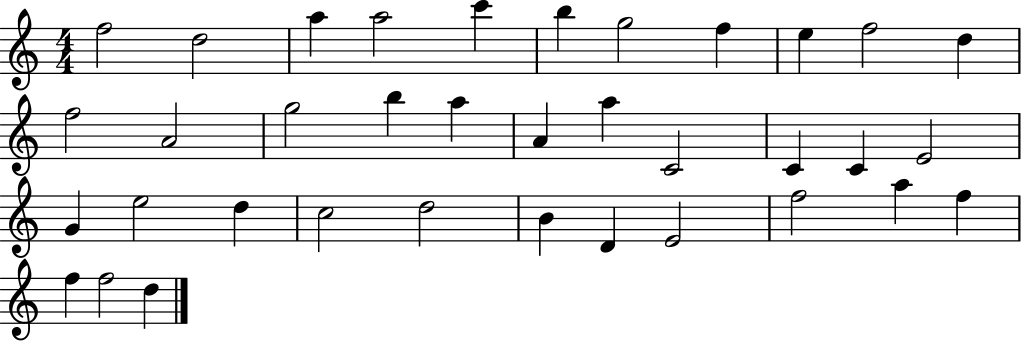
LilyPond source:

{
  \clef treble
  \numericTimeSignature
  \time 4/4
  \key c \major
  f''2 d''2 | a''4 a''2 c'''4 | b''4 g''2 f''4 | e''4 f''2 d''4 | \break f''2 a'2 | g''2 b''4 a''4 | a'4 a''4 c'2 | c'4 c'4 e'2 | \break g'4 e''2 d''4 | c''2 d''2 | b'4 d'4 e'2 | f''2 a''4 f''4 | \break f''4 f''2 d''4 | \bar "|."
}